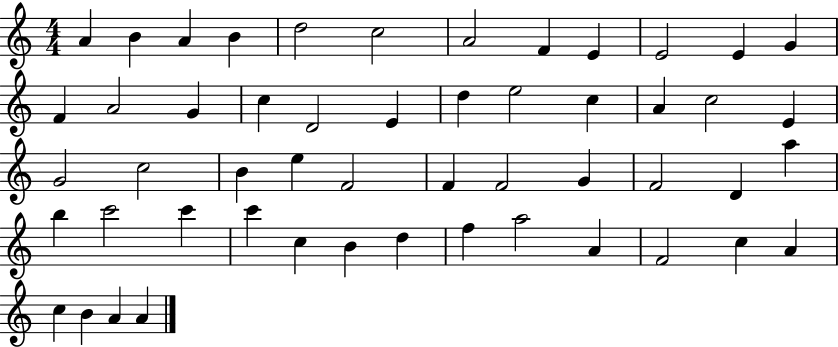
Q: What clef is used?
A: treble